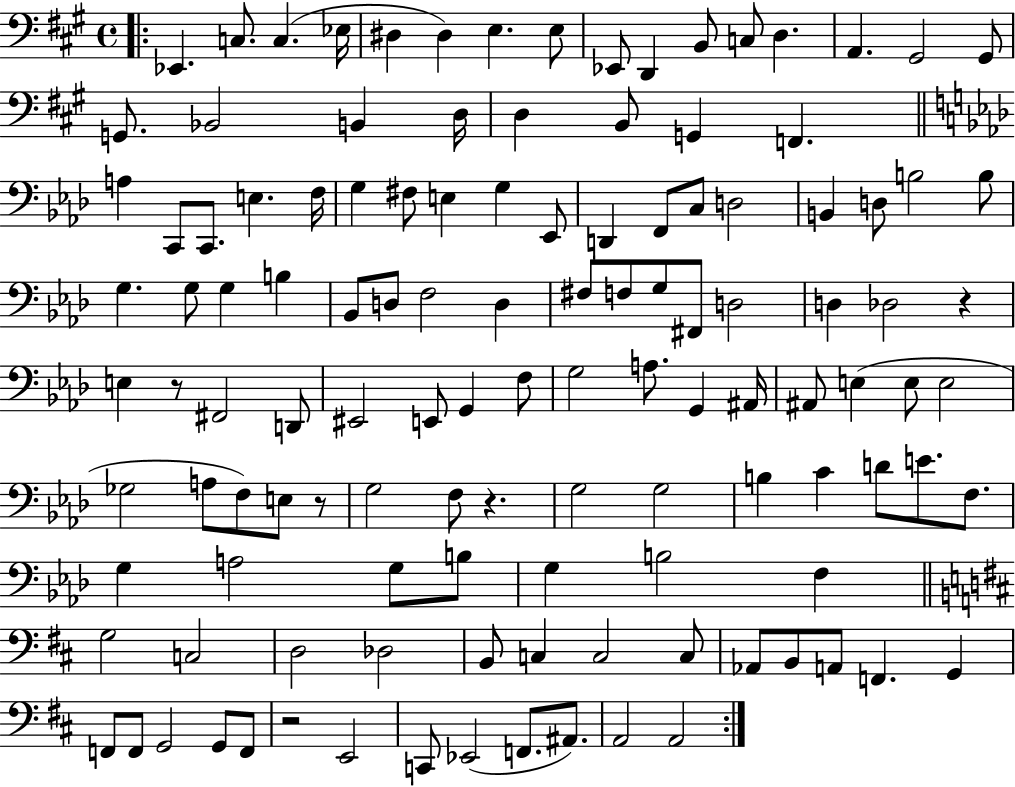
Eb2/q. C3/e. C3/q. Eb3/s D#3/q D#3/q E3/q. E3/e Eb2/e D2/q B2/e C3/e D3/q. A2/q. G#2/h G#2/e G2/e. Bb2/h B2/q D3/s D3/q B2/e G2/q F2/q. A3/q C2/e C2/e. E3/q. F3/s G3/q F#3/e E3/q G3/q Eb2/e D2/q F2/e C3/e D3/h B2/q D3/e B3/h B3/e G3/q. G3/e G3/q B3/q Bb2/e D3/e F3/h D3/q F#3/e F3/e G3/e F#2/e D3/h D3/q Db3/h R/q E3/q R/e F#2/h D2/e E#2/h E2/e G2/q F3/e G3/h A3/e. G2/q A#2/s A#2/e E3/q E3/e E3/h Gb3/h A3/e F3/e E3/e R/e G3/h F3/e R/q. G3/h G3/h B3/q C4/q D4/e E4/e. F3/e. G3/q A3/h G3/e B3/e G3/q B3/h F3/q G3/h C3/h D3/h Db3/h B2/e C3/q C3/h C3/e Ab2/e B2/e A2/e F2/q. G2/q F2/e F2/e G2/h G2/e F2/e R/h E2/h C2/e Eb2/h F2/e. A#2/e. A2/h A2/h